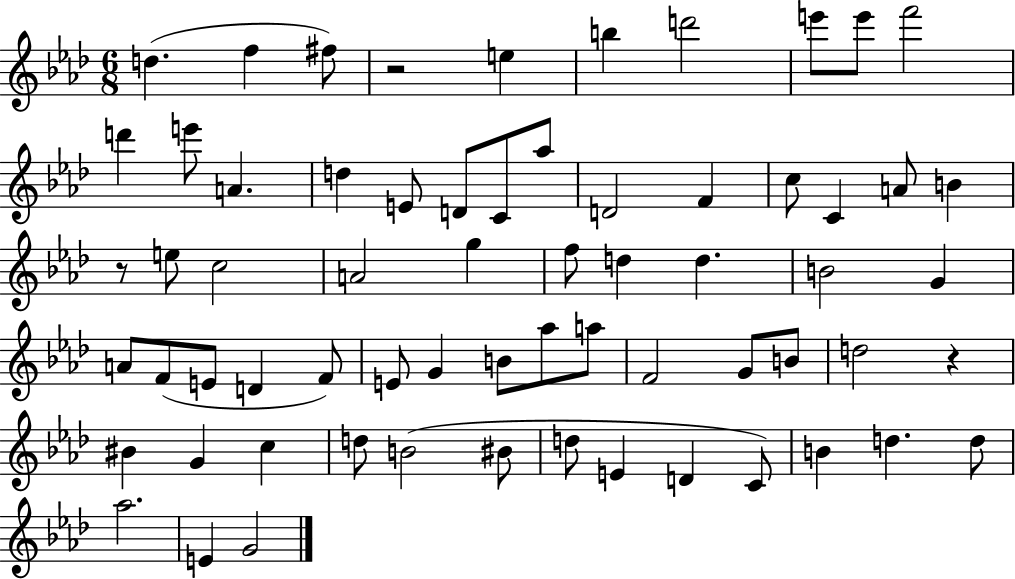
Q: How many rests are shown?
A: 3